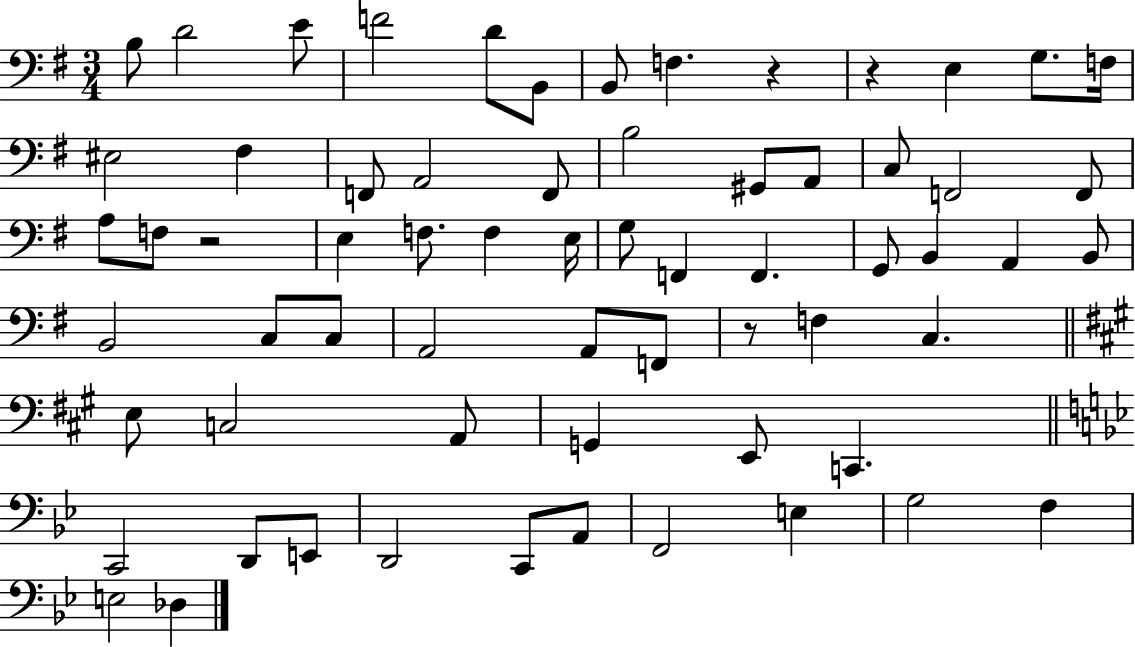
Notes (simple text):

B3/e D4/h E4/e F4/h D4/e B2/e B2/e F3/q. R/q R/q E3/q G3/e. F3/s E#3/h F#3/q F2/e A2/h F2/e B3/h G#2/e A2/e C3/e F2/h F2/e A3/e F3/e R/h E3/q F3/e. F3/q E3/s G3/e F2/q F2/q. G2/e B2/q A2/q B2/e B2/h C3/e C3/e A2/h A2/e F2/e R/e F3/q C3/q. E3/e C3/h A2/e G2/q E2/e C2/q. C2/h D2/e E2/e D2/h C2/e A2/e F2/h E3/q G3/h F3/q E3/h Db3/q